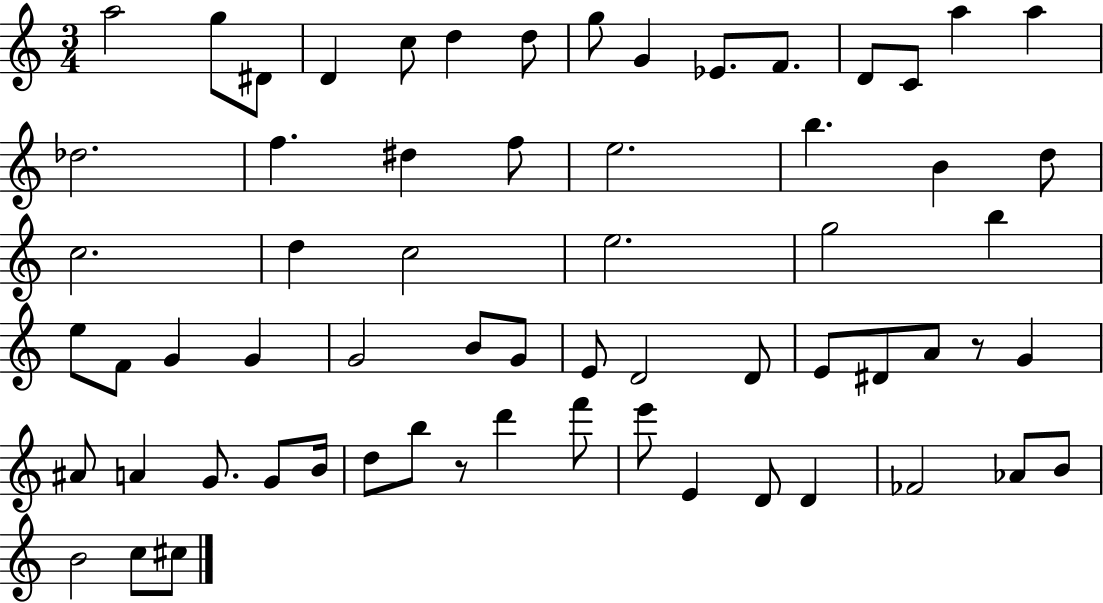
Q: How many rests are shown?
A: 2